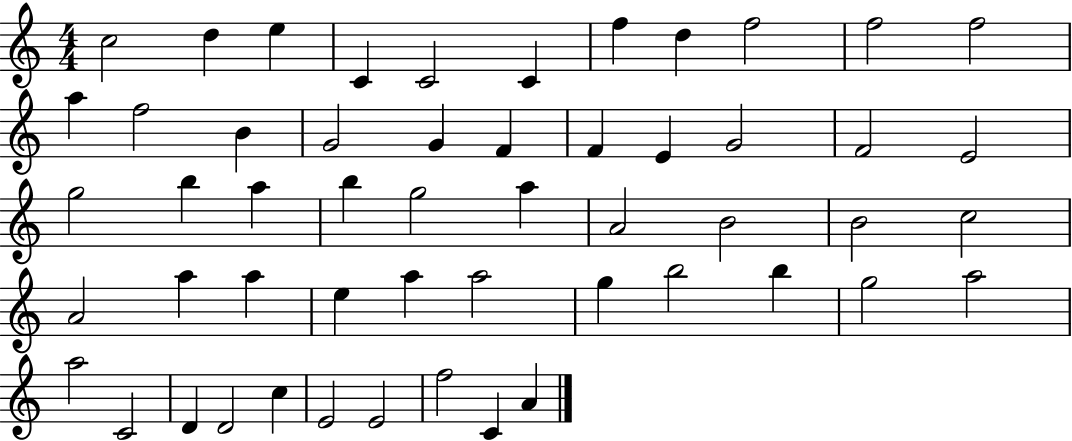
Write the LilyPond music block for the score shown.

{
  \clef treble
  \numericTimeSignature
  \time 4/4
  \key c \major
  c''2 d''4 e''4 | c'4 c'2 c'4 | f''4 d''4 f''2 | f''2 f''2 | \break a''4 f''2 b'4 | g'2 g'4 f'4 | f'4 e'4 g'2 | f'2 e'2 | \break g''2 b''4 a''4 | b''4 g''2 a''4 | a'2 b'2 | b'2 c''2 | \break a'2 a''4 a''4 | e''4 a''4 a''2 | g''4 b''2 b''4 | g''2 a''2 | \break a''2 c'2 | d'4 d'2 c''4 | e'2 e'2 | f''2 c'4 a'4 | \break \bar "|."
}